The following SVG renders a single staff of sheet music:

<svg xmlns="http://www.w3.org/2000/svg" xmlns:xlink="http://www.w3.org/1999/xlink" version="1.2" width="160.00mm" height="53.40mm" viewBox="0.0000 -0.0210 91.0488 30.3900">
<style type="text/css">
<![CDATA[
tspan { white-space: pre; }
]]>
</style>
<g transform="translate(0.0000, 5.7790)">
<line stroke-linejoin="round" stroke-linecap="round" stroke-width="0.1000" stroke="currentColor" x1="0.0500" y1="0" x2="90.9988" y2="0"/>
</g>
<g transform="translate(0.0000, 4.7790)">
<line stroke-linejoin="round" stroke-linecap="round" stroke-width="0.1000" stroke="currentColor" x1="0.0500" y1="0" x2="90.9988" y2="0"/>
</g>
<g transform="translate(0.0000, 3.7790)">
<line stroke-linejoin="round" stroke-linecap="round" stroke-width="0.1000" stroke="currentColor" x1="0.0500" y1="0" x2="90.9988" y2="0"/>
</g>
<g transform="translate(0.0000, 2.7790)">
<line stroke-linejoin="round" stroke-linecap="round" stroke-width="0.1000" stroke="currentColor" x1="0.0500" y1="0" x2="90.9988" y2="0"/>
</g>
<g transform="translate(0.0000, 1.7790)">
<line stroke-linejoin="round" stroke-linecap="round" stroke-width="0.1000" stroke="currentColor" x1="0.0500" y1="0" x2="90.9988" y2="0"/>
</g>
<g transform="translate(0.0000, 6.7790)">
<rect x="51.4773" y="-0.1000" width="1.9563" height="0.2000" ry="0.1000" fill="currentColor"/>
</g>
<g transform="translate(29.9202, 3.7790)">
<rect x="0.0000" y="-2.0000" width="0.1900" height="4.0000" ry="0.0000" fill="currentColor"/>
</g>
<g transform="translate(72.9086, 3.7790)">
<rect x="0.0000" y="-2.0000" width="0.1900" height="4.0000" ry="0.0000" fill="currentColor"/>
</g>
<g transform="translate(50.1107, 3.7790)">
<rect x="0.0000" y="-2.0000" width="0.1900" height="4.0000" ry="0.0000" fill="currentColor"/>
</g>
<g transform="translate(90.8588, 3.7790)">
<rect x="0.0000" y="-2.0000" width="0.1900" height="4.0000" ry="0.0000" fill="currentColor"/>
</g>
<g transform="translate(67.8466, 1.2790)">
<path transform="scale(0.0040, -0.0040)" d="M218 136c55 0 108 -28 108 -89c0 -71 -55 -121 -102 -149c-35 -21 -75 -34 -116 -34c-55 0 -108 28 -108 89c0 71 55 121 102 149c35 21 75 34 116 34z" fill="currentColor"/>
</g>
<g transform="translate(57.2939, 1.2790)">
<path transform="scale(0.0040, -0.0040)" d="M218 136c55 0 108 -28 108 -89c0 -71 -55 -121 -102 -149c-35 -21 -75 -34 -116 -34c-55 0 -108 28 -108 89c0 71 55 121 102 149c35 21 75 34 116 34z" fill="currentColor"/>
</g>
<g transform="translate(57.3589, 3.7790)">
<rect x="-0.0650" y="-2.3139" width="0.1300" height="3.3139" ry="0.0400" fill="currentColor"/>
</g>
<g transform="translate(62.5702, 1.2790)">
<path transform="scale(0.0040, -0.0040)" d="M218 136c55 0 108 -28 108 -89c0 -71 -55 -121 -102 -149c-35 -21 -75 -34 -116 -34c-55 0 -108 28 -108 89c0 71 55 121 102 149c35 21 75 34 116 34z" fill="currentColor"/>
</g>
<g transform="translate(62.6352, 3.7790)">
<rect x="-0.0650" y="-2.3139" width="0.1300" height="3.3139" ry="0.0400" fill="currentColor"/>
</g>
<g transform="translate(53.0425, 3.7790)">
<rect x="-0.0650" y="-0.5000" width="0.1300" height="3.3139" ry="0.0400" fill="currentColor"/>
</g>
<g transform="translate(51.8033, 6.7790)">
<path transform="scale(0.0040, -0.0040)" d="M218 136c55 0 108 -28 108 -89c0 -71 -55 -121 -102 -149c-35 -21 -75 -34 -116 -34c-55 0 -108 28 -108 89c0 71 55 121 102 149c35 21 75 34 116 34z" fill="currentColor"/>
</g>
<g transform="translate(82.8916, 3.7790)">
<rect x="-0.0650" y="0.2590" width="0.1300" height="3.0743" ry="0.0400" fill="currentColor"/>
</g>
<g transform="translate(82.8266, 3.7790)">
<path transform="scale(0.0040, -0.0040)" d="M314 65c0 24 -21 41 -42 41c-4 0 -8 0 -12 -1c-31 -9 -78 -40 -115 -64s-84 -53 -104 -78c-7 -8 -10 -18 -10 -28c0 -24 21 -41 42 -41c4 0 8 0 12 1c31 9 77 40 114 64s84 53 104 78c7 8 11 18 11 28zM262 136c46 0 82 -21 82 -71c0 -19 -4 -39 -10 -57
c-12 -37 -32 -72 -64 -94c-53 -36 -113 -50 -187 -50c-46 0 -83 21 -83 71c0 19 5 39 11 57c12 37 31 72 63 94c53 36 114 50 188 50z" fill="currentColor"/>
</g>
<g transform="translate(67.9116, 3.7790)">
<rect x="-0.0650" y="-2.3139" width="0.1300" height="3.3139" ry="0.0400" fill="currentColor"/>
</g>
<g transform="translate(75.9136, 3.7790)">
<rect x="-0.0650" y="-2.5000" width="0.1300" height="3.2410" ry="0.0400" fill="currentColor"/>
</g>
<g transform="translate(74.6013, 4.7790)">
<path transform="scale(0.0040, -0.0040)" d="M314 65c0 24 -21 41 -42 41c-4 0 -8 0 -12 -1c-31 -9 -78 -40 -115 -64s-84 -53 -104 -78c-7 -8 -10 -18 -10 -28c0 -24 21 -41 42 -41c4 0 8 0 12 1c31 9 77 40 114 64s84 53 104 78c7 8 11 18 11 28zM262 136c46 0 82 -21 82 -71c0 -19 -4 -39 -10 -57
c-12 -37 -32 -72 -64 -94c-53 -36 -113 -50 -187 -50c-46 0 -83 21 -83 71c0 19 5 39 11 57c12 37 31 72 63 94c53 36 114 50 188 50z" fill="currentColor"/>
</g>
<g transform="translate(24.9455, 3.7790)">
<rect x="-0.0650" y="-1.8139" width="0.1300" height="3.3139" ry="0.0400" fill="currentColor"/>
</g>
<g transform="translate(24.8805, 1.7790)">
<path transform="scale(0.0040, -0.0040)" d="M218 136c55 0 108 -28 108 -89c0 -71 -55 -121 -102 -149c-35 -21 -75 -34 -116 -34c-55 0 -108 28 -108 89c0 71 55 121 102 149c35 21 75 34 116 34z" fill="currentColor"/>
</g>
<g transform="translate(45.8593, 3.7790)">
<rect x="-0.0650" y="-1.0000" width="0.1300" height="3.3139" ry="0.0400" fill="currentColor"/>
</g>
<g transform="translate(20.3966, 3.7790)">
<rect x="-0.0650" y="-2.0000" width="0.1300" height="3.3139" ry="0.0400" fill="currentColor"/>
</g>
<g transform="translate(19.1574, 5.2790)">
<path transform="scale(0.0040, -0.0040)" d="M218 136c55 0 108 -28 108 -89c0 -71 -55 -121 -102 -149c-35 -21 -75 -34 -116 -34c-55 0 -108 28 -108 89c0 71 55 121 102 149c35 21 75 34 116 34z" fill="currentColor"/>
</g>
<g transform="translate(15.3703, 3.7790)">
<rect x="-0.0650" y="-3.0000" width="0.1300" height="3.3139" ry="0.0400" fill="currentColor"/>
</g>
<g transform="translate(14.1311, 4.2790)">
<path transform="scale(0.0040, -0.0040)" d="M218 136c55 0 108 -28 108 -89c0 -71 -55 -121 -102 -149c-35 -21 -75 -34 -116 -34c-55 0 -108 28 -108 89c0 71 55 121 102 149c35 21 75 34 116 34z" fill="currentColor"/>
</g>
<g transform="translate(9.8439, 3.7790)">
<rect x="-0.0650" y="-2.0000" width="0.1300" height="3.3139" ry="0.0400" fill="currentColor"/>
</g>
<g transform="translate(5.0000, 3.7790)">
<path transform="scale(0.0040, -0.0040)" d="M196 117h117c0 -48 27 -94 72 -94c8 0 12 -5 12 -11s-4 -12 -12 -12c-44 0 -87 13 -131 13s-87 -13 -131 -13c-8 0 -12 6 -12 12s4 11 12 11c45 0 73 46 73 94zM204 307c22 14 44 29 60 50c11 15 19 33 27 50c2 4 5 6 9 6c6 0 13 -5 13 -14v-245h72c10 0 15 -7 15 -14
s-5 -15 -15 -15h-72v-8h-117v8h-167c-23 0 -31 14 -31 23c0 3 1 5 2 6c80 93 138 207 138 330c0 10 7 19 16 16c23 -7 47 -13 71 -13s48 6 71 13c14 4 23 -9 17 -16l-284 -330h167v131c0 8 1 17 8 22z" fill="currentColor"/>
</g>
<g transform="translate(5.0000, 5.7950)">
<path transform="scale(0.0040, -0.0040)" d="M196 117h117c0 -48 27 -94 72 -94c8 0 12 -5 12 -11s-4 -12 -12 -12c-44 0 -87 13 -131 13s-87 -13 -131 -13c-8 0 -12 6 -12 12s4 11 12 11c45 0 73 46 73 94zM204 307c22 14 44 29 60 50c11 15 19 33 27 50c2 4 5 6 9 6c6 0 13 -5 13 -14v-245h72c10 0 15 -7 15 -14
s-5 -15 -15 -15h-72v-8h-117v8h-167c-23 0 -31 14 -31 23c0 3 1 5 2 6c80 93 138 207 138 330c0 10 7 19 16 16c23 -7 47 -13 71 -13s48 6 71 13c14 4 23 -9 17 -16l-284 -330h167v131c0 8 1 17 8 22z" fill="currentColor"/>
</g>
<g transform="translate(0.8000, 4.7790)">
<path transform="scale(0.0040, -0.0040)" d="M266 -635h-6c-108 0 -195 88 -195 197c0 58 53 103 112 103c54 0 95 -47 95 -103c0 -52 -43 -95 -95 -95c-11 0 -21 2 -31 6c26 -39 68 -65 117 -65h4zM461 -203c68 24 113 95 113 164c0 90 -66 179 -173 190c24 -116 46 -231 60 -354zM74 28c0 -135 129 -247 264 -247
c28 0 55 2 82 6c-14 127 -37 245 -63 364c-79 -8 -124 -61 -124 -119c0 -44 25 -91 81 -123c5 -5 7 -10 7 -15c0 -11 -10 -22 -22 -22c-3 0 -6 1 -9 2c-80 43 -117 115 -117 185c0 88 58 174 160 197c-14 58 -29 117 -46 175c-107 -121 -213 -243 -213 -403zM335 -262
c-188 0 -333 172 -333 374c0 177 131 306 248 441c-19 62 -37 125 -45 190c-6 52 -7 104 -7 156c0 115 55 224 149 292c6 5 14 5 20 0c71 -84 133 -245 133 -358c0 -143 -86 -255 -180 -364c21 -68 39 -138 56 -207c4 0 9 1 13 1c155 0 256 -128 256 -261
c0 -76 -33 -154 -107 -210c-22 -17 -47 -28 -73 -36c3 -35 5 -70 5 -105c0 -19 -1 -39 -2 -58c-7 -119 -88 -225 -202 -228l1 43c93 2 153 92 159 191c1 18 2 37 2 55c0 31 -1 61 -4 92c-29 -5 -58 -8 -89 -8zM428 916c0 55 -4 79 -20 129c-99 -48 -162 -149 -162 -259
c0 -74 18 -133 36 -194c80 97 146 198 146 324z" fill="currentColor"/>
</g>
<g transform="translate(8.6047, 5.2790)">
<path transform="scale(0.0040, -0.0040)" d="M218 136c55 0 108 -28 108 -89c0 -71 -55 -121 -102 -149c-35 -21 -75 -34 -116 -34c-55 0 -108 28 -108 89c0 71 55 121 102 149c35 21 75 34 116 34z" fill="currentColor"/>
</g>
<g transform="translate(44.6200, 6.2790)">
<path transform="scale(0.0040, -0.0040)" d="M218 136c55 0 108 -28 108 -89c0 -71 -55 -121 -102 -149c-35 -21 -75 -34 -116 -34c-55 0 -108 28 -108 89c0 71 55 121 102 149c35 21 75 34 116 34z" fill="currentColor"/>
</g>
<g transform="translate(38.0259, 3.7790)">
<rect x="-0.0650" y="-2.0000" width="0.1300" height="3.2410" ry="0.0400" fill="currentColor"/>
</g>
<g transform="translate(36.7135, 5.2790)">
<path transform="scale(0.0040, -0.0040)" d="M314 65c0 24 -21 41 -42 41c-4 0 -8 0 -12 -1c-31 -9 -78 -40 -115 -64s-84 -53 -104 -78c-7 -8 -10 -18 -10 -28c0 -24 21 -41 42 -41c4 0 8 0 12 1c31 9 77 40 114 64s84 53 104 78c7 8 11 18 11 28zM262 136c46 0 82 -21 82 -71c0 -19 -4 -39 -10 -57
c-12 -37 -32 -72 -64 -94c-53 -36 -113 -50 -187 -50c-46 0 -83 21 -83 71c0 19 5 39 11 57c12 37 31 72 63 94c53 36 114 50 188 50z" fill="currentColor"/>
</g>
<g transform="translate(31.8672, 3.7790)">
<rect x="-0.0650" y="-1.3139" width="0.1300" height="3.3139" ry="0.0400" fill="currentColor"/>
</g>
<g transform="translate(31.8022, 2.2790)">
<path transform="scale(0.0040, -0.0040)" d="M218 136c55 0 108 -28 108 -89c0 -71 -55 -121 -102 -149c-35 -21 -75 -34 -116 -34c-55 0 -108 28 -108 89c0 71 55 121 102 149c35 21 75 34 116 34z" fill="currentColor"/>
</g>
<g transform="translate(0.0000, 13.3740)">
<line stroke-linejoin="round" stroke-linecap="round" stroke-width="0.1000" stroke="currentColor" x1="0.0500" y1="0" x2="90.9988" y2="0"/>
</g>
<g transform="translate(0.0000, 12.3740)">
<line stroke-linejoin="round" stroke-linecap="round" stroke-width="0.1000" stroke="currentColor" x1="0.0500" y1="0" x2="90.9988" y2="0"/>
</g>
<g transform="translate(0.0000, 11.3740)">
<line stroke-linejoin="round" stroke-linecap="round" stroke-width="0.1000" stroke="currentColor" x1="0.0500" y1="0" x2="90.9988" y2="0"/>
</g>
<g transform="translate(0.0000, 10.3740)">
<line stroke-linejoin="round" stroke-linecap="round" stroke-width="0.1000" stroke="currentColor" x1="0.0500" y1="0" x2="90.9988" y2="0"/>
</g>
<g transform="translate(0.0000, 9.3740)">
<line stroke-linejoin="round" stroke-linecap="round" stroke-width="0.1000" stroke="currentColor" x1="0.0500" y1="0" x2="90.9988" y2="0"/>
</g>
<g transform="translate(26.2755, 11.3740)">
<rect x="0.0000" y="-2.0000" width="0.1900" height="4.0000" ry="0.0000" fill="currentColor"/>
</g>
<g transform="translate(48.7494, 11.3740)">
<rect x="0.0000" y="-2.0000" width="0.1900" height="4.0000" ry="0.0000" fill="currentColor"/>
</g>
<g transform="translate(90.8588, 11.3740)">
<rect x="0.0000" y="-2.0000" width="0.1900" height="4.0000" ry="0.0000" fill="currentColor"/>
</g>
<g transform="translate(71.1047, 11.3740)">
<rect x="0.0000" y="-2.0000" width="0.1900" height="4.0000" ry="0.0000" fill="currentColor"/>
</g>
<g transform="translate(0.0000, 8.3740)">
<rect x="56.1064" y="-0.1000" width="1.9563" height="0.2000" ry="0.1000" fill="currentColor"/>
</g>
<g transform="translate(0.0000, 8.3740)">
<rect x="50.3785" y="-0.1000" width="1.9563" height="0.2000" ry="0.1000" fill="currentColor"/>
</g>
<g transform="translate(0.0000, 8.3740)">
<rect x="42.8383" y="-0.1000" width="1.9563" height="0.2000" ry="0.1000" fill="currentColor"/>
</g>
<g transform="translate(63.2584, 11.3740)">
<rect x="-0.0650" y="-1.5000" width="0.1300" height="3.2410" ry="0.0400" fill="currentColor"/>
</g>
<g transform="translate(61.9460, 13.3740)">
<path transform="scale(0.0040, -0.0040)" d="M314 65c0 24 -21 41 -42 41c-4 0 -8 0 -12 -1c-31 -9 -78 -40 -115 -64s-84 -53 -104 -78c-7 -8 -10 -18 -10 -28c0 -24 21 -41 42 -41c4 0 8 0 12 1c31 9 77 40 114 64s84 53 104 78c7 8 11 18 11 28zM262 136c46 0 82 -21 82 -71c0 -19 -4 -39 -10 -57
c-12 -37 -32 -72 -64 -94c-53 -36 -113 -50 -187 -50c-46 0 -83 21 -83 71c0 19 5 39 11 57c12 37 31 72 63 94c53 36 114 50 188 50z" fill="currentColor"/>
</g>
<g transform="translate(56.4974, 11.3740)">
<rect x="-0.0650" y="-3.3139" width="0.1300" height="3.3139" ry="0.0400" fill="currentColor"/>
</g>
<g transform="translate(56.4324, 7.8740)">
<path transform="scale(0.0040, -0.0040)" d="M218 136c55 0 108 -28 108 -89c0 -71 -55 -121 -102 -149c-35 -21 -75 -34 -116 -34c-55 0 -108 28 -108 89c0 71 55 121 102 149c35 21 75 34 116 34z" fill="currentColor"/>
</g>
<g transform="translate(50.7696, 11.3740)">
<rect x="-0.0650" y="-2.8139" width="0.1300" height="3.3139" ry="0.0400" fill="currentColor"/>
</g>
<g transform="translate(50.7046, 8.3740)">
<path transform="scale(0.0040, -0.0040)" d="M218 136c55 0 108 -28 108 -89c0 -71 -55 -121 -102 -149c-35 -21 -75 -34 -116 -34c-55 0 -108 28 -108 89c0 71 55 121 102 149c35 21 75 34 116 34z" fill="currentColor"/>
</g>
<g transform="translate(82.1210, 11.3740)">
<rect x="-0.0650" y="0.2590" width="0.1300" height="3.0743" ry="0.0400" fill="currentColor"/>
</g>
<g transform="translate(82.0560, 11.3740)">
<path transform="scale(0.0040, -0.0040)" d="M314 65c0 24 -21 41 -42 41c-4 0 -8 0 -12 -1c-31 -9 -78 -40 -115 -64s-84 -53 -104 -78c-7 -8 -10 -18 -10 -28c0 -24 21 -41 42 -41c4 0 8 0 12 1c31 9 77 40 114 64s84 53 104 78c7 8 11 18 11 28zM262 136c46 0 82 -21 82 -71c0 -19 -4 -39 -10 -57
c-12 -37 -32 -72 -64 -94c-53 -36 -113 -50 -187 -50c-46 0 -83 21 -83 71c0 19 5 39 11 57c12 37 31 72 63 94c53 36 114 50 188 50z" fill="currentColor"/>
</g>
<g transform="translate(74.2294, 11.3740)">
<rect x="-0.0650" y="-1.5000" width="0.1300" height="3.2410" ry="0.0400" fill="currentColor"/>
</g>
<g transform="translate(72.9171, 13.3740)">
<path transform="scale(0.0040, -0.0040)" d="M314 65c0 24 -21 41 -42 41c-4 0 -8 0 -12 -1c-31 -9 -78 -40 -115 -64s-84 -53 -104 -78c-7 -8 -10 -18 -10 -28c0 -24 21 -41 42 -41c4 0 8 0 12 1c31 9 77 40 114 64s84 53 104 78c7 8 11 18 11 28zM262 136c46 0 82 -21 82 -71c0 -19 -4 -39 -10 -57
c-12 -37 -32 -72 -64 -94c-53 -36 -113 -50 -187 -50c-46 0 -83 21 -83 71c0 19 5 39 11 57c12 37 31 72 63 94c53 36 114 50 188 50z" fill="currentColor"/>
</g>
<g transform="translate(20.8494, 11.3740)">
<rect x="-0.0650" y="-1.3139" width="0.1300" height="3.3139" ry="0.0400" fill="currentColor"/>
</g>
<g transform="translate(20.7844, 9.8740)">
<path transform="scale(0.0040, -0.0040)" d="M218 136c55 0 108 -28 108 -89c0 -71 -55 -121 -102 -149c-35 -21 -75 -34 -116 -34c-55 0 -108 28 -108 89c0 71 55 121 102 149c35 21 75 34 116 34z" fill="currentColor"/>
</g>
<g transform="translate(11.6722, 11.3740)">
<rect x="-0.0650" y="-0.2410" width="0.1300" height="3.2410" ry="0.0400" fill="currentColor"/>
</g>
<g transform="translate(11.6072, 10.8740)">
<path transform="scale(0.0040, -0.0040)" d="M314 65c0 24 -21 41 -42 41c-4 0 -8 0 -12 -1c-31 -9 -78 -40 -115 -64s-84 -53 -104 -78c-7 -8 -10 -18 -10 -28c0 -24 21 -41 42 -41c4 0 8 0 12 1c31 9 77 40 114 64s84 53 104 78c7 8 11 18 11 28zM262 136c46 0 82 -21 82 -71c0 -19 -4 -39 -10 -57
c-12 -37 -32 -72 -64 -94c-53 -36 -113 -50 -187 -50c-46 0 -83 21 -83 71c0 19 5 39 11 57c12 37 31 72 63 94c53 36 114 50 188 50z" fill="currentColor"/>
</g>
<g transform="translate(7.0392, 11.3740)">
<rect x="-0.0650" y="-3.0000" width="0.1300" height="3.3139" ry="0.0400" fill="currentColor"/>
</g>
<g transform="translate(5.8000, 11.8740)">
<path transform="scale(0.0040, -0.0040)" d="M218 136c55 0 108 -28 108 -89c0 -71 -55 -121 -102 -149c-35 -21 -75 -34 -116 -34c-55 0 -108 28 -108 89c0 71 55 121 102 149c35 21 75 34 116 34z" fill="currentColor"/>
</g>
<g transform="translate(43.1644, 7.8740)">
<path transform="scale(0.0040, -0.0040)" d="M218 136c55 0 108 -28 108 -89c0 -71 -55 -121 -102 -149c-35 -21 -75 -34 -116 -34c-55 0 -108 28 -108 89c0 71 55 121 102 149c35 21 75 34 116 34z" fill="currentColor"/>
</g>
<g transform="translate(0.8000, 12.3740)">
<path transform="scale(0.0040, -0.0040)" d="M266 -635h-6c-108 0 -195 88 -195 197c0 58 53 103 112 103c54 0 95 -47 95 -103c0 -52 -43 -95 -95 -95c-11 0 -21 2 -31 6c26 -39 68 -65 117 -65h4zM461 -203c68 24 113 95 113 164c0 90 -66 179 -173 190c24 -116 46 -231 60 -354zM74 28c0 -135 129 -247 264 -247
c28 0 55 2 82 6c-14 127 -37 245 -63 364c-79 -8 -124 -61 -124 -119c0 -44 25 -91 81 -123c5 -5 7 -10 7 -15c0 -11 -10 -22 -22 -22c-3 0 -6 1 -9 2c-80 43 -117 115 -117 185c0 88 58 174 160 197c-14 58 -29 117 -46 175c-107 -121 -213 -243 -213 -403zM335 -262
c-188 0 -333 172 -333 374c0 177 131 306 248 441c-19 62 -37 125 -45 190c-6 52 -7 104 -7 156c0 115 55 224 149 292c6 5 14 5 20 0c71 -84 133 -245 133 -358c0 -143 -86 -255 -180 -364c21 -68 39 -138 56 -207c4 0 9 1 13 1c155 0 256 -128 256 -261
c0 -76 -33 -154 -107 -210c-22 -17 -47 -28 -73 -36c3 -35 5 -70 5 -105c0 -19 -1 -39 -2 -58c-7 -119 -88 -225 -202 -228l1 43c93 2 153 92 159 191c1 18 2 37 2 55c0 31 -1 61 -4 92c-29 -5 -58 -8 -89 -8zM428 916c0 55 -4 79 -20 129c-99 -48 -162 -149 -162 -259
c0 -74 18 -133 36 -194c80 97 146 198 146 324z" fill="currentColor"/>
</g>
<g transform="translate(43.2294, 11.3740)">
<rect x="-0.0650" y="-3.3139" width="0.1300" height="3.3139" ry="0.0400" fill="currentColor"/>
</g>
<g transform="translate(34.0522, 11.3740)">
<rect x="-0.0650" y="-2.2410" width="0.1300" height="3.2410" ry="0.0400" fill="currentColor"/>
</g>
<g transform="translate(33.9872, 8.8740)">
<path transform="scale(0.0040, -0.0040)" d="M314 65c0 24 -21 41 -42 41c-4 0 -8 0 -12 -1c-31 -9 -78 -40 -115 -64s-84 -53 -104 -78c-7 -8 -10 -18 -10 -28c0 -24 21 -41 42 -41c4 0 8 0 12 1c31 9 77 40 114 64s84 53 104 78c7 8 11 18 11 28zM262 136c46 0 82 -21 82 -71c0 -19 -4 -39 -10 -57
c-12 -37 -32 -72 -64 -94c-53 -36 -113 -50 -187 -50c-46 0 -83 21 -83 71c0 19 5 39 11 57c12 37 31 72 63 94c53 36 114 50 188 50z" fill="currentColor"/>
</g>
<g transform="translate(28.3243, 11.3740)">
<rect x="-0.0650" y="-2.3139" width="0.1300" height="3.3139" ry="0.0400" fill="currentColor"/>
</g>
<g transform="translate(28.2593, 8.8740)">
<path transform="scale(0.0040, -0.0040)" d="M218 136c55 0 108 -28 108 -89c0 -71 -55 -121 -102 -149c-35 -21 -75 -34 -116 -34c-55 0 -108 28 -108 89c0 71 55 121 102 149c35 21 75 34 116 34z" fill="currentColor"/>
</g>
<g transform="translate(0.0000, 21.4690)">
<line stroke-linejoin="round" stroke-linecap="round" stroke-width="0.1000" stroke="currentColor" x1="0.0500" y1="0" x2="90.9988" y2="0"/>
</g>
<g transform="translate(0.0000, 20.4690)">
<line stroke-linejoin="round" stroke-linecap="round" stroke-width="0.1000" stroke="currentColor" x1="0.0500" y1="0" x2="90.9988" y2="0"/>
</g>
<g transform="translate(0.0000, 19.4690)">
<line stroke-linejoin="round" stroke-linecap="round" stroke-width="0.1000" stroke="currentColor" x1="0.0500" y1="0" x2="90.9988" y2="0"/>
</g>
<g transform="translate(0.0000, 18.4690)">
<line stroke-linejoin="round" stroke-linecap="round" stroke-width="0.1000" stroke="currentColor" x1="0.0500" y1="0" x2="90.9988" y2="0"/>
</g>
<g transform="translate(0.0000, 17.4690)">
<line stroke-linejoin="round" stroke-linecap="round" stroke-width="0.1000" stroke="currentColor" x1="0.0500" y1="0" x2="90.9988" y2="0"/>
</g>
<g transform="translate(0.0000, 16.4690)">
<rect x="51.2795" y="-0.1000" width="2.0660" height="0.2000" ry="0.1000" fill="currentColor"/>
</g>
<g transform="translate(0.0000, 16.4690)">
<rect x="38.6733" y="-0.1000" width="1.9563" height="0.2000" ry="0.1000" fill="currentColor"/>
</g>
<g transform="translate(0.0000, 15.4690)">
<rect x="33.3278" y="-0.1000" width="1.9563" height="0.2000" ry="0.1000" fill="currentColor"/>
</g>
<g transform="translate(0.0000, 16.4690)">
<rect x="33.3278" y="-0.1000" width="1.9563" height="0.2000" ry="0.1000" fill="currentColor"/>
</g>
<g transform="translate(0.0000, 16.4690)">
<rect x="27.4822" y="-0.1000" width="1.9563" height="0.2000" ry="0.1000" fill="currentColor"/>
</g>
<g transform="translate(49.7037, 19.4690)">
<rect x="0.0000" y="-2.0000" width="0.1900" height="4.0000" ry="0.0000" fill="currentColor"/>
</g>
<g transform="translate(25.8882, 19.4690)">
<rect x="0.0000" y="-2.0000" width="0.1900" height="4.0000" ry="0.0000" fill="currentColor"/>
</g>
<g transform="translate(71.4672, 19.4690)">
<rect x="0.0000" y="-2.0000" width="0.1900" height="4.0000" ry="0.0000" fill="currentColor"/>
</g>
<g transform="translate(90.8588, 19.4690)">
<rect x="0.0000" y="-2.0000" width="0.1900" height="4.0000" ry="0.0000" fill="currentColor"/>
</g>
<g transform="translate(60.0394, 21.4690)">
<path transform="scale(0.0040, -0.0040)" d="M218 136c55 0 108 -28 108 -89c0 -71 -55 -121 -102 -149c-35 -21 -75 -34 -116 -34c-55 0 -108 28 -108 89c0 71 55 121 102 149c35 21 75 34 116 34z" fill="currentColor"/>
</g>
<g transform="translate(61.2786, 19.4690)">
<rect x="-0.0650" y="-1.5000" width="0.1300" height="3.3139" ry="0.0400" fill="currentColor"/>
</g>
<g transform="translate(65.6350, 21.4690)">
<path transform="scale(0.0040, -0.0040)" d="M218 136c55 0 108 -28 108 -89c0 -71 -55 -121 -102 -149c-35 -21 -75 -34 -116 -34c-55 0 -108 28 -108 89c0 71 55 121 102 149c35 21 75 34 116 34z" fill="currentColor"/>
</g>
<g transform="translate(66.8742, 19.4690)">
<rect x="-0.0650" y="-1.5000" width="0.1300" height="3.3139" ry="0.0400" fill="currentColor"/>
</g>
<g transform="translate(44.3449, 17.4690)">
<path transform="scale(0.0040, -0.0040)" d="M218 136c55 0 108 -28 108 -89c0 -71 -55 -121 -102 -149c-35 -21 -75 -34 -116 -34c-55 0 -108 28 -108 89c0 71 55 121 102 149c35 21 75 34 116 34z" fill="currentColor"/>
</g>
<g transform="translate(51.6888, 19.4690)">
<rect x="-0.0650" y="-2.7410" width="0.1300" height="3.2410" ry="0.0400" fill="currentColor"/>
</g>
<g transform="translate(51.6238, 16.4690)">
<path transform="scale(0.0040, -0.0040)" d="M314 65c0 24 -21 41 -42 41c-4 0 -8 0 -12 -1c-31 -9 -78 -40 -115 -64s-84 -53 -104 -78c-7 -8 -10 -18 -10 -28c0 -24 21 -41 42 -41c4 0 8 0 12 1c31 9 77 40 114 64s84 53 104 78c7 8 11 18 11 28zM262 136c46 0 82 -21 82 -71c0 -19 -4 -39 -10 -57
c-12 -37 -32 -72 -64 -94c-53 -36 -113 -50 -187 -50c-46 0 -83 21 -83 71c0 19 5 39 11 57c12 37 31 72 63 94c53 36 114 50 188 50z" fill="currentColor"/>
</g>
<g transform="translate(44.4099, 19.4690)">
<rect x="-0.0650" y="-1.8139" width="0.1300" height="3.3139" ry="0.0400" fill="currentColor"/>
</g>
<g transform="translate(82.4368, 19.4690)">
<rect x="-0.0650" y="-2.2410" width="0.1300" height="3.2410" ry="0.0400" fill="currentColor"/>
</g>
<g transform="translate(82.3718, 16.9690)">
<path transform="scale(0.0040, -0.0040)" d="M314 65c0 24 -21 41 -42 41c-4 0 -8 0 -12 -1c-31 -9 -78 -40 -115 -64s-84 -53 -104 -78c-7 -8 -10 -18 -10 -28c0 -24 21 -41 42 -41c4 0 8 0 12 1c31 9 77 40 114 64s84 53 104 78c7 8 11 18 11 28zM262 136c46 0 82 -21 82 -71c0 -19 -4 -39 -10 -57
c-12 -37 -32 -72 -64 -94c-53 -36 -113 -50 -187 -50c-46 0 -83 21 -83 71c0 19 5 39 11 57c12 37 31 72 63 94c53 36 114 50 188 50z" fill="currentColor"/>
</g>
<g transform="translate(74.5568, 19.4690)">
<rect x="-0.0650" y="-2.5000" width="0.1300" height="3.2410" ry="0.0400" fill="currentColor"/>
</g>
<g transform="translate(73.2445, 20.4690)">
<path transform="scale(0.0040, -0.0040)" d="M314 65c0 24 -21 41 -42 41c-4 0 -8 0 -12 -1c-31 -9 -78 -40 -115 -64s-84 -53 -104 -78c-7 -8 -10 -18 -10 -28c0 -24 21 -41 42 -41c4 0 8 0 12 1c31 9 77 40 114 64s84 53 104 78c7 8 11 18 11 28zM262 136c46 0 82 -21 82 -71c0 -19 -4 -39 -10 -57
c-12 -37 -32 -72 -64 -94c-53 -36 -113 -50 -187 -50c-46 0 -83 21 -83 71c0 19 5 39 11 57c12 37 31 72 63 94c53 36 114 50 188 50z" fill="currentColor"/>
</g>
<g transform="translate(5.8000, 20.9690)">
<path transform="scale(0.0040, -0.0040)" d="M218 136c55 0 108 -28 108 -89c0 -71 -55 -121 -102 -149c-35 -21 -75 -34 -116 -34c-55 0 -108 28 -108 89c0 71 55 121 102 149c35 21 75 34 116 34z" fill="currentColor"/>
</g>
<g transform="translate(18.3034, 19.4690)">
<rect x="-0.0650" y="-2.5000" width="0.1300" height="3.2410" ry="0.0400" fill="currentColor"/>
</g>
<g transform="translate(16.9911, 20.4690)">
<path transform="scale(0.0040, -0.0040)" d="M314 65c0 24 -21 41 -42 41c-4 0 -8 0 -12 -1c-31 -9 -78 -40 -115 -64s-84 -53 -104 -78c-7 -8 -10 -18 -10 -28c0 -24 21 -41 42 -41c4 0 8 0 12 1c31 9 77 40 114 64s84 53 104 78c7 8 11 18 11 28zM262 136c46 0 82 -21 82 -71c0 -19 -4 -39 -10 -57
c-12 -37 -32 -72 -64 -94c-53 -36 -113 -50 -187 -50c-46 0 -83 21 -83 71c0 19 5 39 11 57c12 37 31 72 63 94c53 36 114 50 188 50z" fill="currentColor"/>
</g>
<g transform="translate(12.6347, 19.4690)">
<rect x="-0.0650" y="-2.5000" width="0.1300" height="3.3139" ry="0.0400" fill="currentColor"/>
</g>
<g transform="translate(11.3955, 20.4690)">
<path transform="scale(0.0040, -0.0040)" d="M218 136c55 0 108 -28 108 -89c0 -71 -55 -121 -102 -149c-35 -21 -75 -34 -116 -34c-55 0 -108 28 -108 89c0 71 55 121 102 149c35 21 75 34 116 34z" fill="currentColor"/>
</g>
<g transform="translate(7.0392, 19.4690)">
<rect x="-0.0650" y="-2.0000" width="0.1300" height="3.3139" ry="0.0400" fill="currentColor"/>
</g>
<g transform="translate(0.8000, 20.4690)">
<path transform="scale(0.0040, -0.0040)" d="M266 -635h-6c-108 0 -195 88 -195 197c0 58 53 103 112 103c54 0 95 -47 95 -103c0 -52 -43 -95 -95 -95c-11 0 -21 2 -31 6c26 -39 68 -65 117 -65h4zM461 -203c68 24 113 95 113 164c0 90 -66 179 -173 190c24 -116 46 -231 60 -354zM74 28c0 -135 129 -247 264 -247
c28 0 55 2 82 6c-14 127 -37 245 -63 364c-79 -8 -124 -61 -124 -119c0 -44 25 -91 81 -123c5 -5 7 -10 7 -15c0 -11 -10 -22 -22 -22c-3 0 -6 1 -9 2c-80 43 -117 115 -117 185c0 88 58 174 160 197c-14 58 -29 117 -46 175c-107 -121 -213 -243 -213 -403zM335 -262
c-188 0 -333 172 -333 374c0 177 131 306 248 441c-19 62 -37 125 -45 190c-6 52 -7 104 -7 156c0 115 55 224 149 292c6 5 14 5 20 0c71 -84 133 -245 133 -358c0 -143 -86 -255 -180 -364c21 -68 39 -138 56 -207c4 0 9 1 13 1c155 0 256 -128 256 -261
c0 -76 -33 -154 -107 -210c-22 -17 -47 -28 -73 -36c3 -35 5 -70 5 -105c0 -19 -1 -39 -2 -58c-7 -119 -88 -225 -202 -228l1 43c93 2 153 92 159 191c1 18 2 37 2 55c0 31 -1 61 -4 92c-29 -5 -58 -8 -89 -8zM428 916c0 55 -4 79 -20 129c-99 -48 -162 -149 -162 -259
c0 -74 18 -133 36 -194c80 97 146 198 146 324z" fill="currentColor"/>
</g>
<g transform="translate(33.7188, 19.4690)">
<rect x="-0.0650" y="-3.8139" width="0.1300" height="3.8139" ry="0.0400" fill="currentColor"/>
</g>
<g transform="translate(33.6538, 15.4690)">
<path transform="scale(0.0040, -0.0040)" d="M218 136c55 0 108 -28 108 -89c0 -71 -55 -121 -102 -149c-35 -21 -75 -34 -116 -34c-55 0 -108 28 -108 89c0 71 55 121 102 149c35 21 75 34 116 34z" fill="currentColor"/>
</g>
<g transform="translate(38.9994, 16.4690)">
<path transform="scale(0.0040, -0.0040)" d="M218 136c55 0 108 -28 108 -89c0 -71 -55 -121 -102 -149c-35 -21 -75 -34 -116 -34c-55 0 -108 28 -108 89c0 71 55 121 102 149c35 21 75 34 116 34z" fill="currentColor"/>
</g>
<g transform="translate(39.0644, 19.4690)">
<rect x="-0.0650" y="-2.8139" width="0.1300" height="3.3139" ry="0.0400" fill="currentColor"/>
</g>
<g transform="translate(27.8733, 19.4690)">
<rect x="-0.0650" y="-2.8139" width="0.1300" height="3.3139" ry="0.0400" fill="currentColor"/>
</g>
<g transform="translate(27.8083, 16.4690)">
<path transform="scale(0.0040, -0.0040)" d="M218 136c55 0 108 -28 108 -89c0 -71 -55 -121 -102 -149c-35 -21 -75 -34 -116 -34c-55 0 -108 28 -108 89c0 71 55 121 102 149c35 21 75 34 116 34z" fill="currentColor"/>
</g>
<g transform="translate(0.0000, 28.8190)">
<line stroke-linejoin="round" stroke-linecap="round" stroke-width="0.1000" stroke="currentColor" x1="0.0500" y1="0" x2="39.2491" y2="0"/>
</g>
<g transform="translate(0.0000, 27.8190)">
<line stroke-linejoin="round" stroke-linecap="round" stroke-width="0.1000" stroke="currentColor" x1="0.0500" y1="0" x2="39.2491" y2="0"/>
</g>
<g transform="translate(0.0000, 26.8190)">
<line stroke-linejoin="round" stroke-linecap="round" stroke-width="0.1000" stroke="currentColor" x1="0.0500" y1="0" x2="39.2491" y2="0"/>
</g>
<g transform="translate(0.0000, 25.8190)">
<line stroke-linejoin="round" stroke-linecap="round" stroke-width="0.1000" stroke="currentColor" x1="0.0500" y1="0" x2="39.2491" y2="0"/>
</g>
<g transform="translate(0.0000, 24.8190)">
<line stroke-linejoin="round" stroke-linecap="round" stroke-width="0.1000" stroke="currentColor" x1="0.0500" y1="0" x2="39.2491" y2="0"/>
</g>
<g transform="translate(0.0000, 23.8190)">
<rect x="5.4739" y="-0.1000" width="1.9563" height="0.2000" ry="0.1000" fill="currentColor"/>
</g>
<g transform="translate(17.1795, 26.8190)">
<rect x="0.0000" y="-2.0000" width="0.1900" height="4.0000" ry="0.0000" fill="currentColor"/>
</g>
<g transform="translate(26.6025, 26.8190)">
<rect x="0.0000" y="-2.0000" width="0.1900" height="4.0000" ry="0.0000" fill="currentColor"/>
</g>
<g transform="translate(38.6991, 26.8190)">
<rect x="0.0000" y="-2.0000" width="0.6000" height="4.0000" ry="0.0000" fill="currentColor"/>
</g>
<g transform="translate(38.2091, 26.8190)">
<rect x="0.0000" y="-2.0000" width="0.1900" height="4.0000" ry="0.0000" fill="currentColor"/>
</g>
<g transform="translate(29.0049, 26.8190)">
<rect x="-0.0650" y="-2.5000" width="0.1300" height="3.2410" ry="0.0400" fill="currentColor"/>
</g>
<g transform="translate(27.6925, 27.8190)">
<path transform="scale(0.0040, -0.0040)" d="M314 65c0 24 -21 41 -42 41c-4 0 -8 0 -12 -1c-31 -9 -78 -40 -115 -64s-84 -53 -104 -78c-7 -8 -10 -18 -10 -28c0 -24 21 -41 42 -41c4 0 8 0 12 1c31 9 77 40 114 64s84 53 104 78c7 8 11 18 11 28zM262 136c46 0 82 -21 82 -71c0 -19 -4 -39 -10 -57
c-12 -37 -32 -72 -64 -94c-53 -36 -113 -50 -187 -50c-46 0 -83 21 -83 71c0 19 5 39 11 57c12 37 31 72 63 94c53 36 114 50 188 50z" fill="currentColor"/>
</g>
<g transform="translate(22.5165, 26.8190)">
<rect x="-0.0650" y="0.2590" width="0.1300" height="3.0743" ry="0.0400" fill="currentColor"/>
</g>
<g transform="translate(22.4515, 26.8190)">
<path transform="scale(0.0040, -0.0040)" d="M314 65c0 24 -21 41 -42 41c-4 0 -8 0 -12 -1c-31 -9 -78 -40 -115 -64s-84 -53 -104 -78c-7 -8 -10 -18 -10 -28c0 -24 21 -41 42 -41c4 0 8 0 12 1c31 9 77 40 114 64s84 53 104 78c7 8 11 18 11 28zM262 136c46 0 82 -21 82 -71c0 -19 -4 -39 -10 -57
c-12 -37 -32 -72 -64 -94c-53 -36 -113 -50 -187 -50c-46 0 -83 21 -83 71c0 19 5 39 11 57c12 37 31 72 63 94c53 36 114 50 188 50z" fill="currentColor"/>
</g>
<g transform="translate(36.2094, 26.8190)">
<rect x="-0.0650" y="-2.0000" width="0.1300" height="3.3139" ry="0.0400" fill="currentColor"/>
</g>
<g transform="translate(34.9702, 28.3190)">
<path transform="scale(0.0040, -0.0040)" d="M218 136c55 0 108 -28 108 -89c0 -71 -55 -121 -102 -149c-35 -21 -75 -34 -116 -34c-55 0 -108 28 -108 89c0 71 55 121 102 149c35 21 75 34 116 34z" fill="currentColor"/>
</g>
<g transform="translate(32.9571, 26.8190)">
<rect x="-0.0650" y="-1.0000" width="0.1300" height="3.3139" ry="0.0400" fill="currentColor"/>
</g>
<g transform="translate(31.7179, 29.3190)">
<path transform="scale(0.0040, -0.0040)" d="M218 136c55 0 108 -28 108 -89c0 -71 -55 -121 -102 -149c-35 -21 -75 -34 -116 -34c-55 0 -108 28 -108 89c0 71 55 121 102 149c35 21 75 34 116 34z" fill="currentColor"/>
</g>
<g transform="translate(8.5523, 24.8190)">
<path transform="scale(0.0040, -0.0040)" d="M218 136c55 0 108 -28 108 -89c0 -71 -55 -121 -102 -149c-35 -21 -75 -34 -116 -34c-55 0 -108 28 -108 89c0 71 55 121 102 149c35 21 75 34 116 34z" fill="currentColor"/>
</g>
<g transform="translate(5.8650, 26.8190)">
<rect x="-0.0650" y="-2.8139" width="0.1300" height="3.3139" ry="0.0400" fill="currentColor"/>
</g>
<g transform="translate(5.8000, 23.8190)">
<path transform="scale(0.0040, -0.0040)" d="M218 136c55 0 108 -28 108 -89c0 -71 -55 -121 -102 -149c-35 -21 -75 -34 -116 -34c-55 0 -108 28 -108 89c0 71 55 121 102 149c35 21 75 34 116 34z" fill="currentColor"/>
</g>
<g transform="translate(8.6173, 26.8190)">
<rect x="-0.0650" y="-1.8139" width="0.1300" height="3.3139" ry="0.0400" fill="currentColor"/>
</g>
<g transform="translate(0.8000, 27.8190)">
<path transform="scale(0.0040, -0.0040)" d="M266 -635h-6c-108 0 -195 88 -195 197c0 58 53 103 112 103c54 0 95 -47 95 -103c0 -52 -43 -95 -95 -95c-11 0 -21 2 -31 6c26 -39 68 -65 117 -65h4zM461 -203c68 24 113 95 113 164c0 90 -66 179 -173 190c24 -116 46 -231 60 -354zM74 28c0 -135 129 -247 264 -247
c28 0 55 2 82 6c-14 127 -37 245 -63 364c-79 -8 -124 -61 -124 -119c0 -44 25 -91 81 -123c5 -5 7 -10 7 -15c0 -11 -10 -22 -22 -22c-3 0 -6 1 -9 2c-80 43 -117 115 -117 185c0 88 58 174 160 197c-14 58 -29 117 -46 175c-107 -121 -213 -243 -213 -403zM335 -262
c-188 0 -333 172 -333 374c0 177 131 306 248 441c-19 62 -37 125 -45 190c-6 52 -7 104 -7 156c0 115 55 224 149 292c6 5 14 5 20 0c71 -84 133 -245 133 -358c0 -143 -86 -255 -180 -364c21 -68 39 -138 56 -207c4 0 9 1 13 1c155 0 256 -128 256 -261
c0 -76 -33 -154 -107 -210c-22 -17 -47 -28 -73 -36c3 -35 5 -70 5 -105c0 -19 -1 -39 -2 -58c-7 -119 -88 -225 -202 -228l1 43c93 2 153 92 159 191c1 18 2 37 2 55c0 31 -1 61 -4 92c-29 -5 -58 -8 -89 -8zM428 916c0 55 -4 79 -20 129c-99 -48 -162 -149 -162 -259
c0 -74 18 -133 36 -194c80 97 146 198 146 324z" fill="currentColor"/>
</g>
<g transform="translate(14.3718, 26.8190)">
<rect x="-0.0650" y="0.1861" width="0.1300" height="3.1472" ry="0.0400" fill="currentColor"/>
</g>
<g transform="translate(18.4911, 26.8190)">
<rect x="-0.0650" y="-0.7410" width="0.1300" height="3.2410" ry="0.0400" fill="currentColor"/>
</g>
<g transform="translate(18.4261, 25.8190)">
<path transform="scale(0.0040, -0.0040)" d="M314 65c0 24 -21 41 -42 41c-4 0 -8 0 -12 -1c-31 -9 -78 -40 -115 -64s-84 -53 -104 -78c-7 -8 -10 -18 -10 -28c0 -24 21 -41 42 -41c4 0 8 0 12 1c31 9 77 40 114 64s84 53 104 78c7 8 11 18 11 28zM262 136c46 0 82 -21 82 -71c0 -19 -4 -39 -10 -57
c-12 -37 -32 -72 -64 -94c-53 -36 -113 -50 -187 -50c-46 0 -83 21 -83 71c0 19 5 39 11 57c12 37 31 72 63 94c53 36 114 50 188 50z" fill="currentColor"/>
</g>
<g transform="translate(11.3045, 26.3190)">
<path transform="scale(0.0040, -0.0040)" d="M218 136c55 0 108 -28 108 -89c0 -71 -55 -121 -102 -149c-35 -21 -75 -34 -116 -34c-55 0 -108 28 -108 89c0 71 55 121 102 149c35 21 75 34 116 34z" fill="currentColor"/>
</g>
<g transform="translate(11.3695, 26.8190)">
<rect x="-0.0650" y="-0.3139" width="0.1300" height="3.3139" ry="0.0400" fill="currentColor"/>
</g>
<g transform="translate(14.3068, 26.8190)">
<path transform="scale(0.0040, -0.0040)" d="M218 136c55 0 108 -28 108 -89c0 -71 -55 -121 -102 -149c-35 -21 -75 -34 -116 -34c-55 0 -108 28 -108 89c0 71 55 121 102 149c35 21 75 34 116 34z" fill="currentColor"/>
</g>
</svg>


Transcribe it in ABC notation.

X:1
T:
M:4/4
L:1/8
K:C
F2 A2 F2 f2 | e2 F4 D2 | C2 g2 g2 g2 | G4 B4 |
A2 c4 e2 | g2 g4 b2 | a2 b2 E4 | E4 B4 |
F2 G2 G4 | a2 c'2 a2 f2 | a4 E2 E2 | G4 g4 |
a2 f2 c2 B2 | d4 B4 | G4 D2 F2 |]